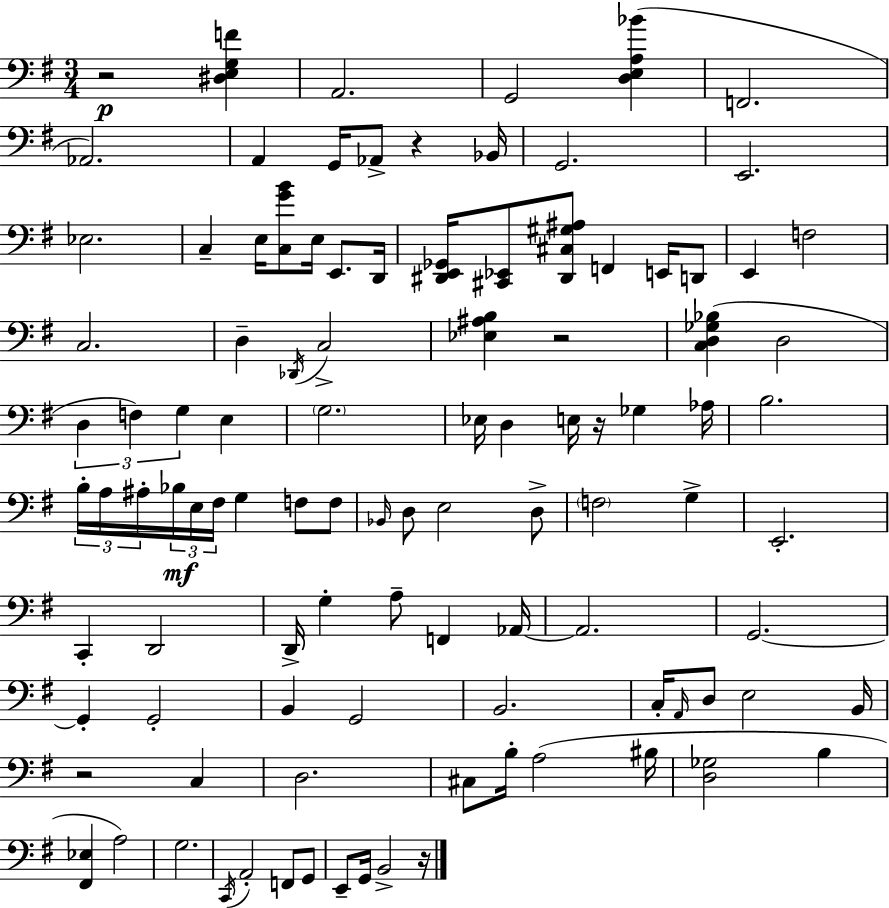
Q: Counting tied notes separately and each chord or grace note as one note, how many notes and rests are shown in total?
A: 104